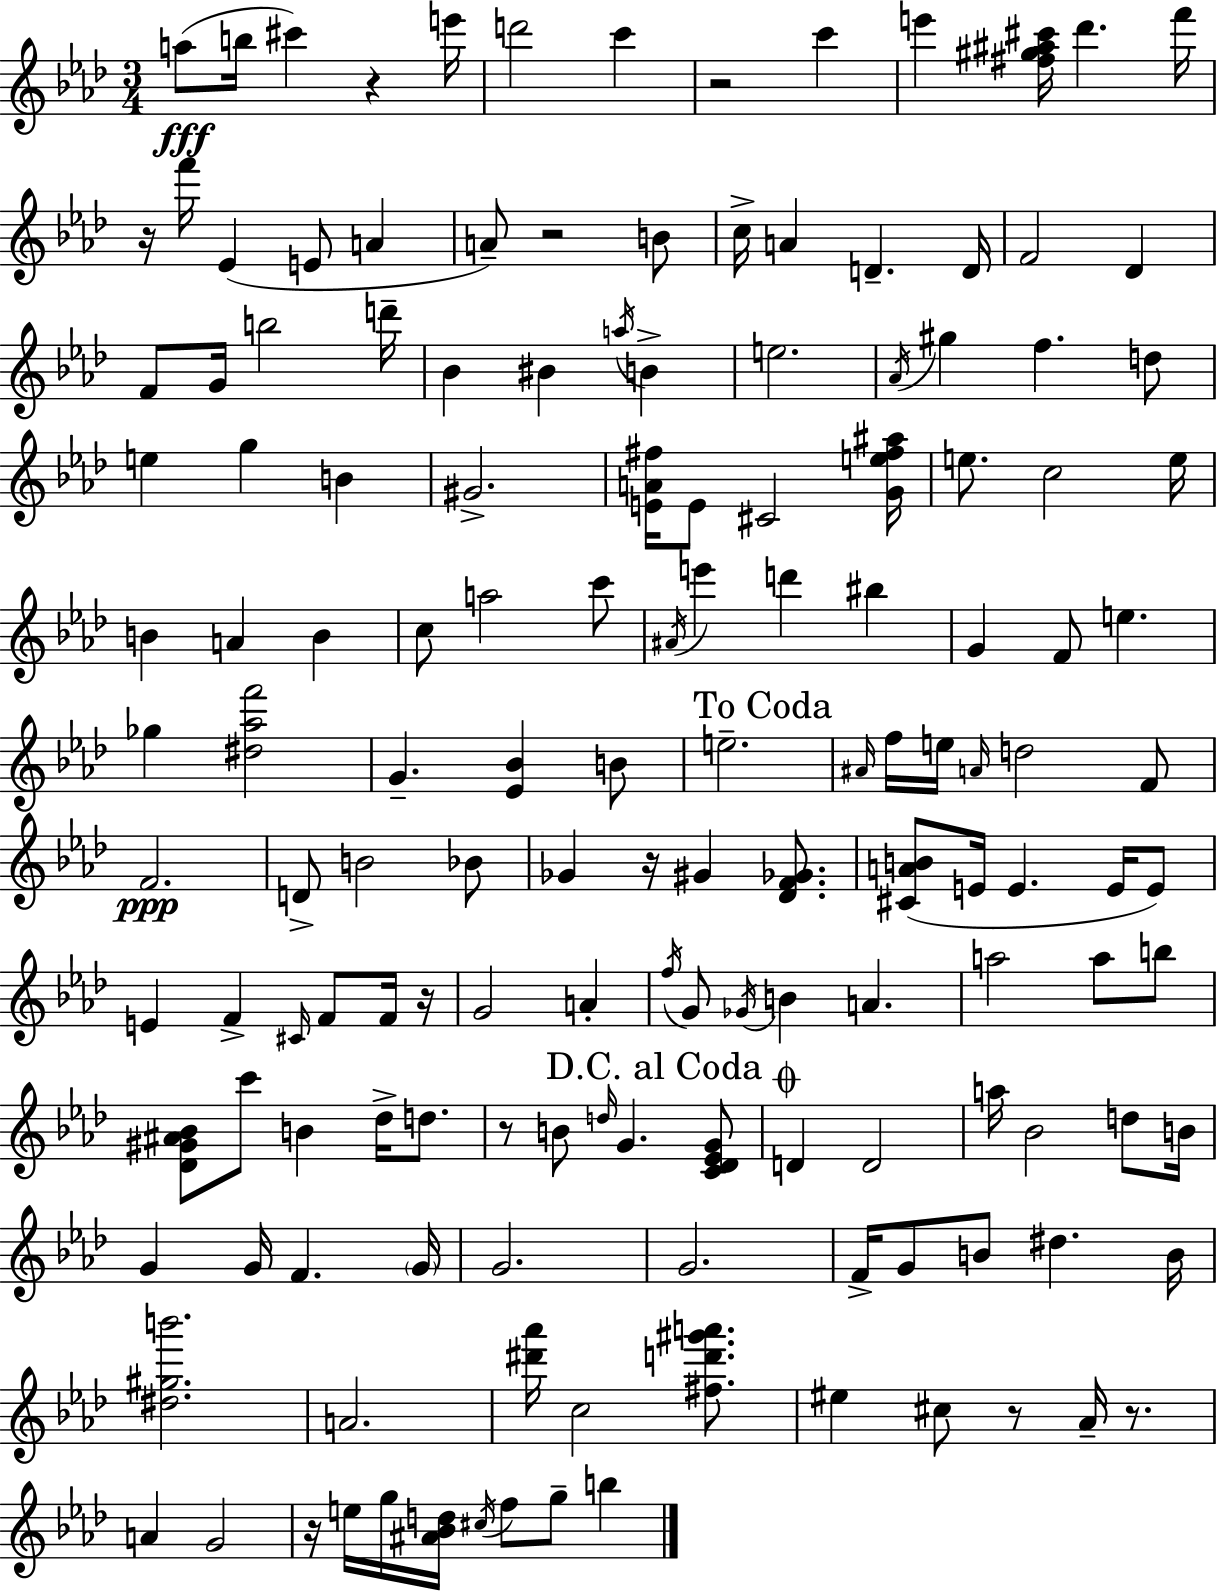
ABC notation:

X:1
T:
M:3/4
L:1/8
K:Ab
(!fff!=a =b/2 ^c'2) z2 =e'/2 | =d'4 c'2 | z4 c'2 | =e'2 [^f^g^a^c']/2 d'3 =f'/2 |
z/2 f'/2 (E2 =E =A2 | !tenuto!=A) z4 =B | !accent!c/2 =A2 !tenuto!=D3 =D/2 | F4 D2 |
F G/2 =b4 !tenuto!=d'/2 | B2 ^B2 {/=a/2} !accent!=B2 | =e6 | {/A/2} ^g2 f3 =d |
=e2 g2 =B2 | !accent!^G6 | [=E=A^f]/2 =E ^C4 [G=e^f^a]/2 | =e3/2 c4 =e/2 |
=B2 =A2 =B2 | c =a4 c' | {/^A/2} =e'2 =d'2 ^b2 | G2 F =e3 |
_g2 [^daf']4 | !tenuto!G3 [EB]2 =B | !tenuto!=e6 "^To Coda"| {^A/2} f/2 =e/2 {=A/2} =d4 F |
!ppp!F6 | !accent!=D =B4 _B | _G2 z/2 ^G2 [DF_G]3/2 | ([^C=A=B] =E/2 =E3 =E/2 =E) |
=E2 !accent!F2 {^C/2} F F/2 z/2 | G4 .=A2 | {/f/2} G {/_G/2} =B2 =A3 | =a4 =a =b |
[D^G^AB] c' =B2 !accent!d/2 =d3/2 | z =B {=d/2} G3 [C_DEG] "^D.C. al Coda"| !coda!=D2 =D4 | =a/2 B4 =d =B/2 |
G2 G/2 F3 G/2 | G6 | G6 | !accent!F/2 G =B ^d3 =B/2 |
[^d^g=b']6 | =A6 | [^d'a']/2 c4 [^f=d'^g'=a']3/2 | ^e2 ^c z !tenuto!A/2 z3/2 |
=A2 G4 | z/2 =e/2 g/2 [^AB=d]/2 {/^c/2} f !tenuto!g =b2 |]